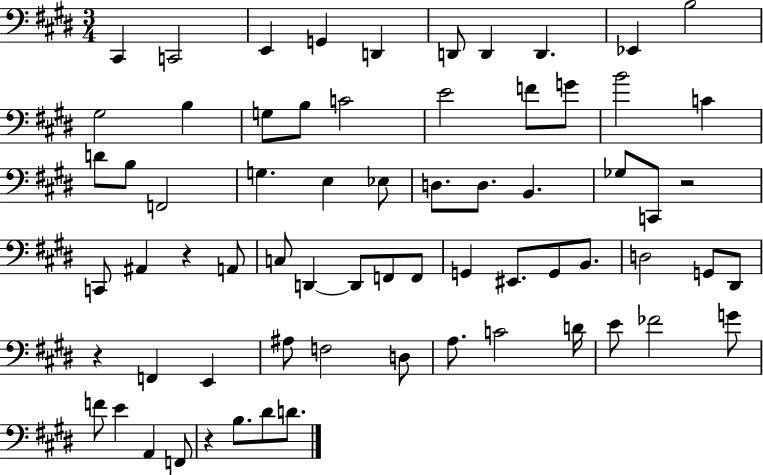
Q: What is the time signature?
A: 3/4